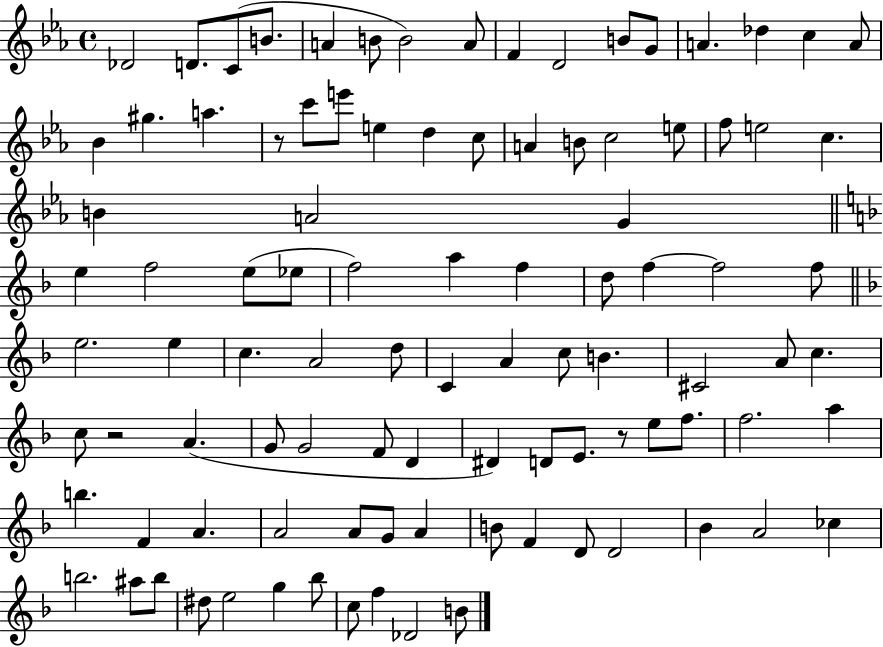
X:1
T:
M:C
L:1/8
K:Eb
_D4 =D3/2 (C =B3/2 | =A2 =B =B4) =A | F2 D4 =B G | =A3 _d2 c2 =A |
B2 ^g3 =a3 | z c' =e' =e2 d2 c | =A2 =B c4 =e | f =e4 c3 |
=B2 =A4 G2 ||
K:F
e2 f4 (e _e | f4) a2 f2 | d f2- f4 f ||
K:F
e6 e2 | c3 A4 d | C2 A2 c =B3 | ^C4 A =c3 |
c z4 (A3 | G G4 F D2 | ^D2) =D E3/2 z e f3/2 | f6 a2 |
=b3 F2 A3 | A4 A G A2 | =B F2 D D4 | B2 A4 _c2 |
=b6 ^a =b | ^d e4 g2 b | c f2 _D4 =B |]